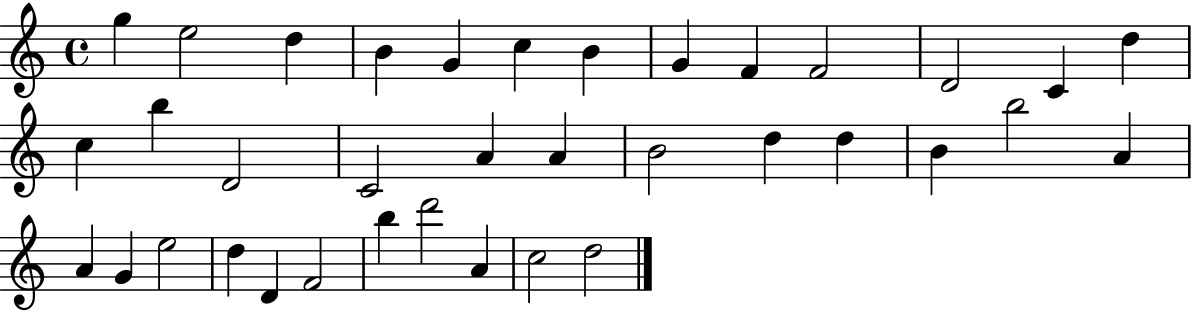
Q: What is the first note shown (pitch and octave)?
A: G5